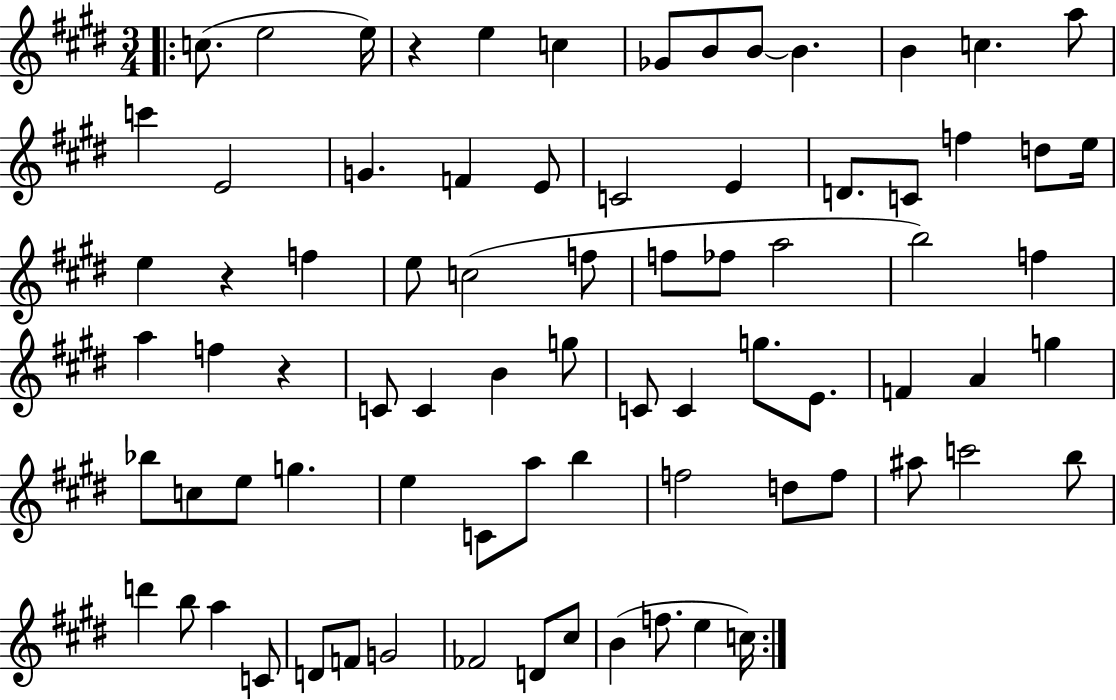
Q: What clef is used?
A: treble